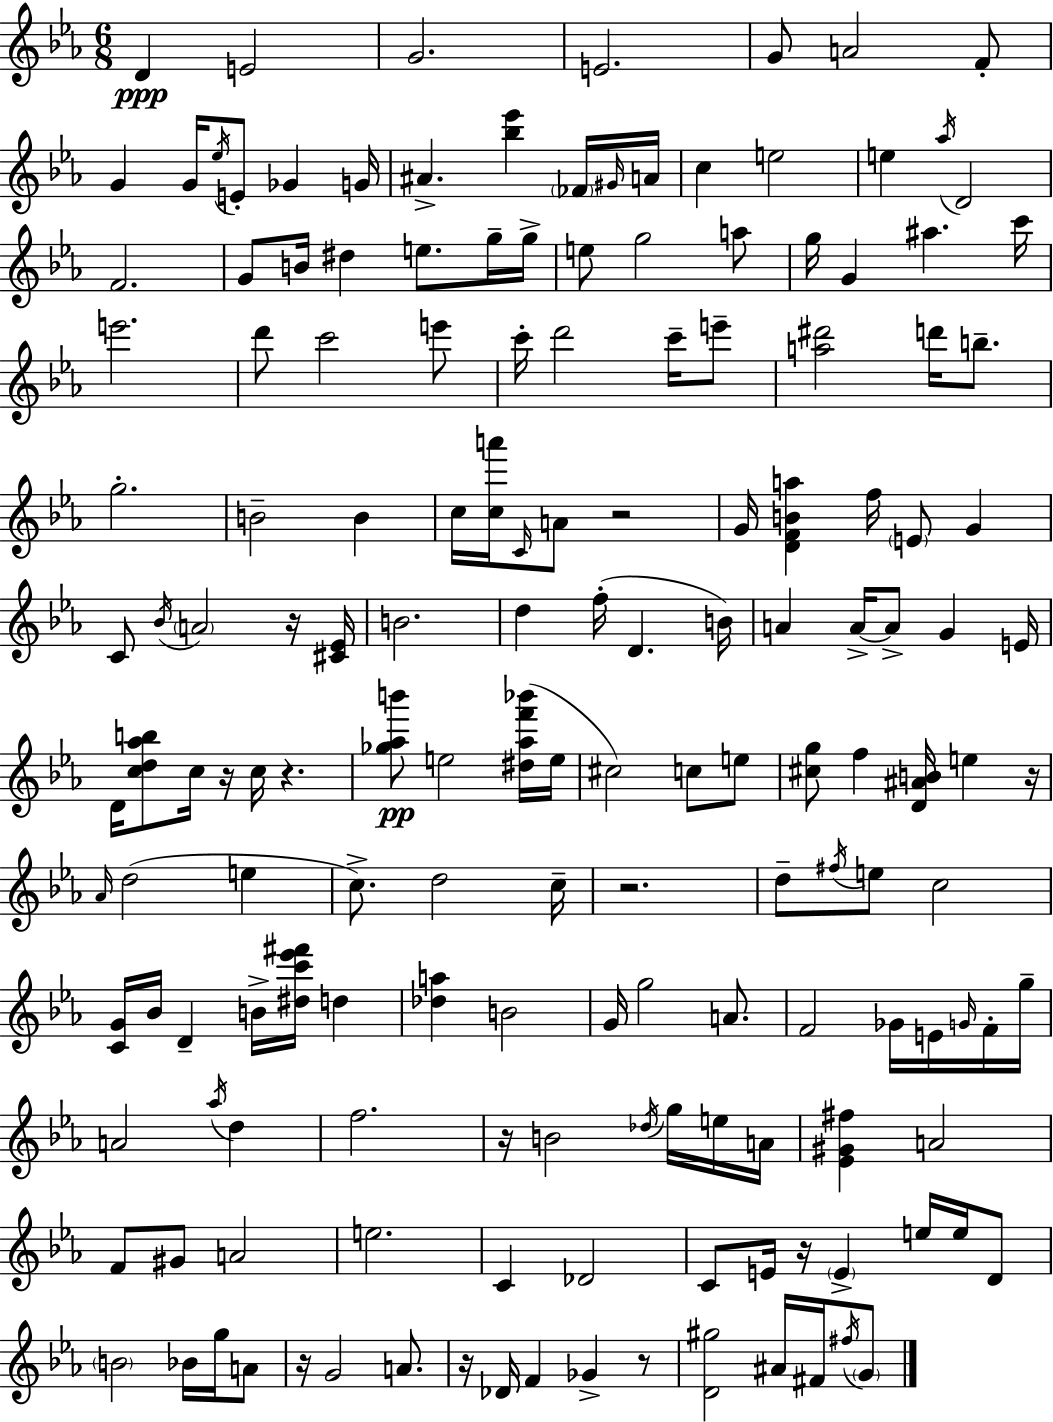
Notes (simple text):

D4/q E4/h G4/h. E4/h. G4/e A4/h F4/e G4/q G4/s {Eb5/s} E4/e Gb4/q G4/s A#4/q. [Bb5,Eb6]/q Fb4/s {G#4/s} A4/s C5/q E5/h E5/q {Ab5/s} D4/h F4/h. G4/e B4/s D#5/q E5/e. G5/s G5/s E5/e G5/h A5/e G5/s G4/q A#5/q. C6/s E6/h. D6/e C6/h E6/e C6/s D6/h C6/s E6/e [A5,D#6]/h D6/s B5/e. G5/h. B4/h B4/q C5/s [C5,A6]/s {C4/s} A4/e R/h G4/s [D4,F4,B4,A5]/q F5/s E4/e G4/q C4/e {Bb4/s} A4/h R/s [C#4,Eb4]/s B4/h. D5/q F5/s D4/q. B4/s A4/q A4/s A4/e G4/q E4/s D4/s [C5,D5,Ab5,B5]/e C5/s R/s C5/s R/q. [Gb5,Ab5,B6]/e E5/h [D#5,Ab5,F6,Bb6]/s E5/s C#5/h C5/e E5/e [C#5,G5]/e F5/q [D4,A#4,B4]/s E5/q R/s {Ab4/s} D5/h E5/q C5/e. D5/h C5/s R/h. D5/e {F#5/s} E5/e C5/h [C4,G4]/s Bb4/s D4/q B4/s [D#5,C6,Eb6,F#6]/s D5/q [Db5,A5]/q B4/h G4/s G5/h A4/e. F4/h Gb4/s E4/s {G4/s} F4/s G5/s A4/h {Ab5/s} D5/q F5/h. R/s B4/h {Db5/s} G5/s E5/s A4/s [Eb4,G#4,F#5]/q A4/h F4/e G#4/e A4/h E5/h. C4/q Db4/h C4/e E4/s R/s E4/q E5/s E5/s D4/e B4/h Bb4/s G5/s A4/e R/s G4/h A4/e. R/s Db4/s F4/q Gb4/q R/e [D4,G#5]/h A#4/s F#4/s {F#5/s} G4/e